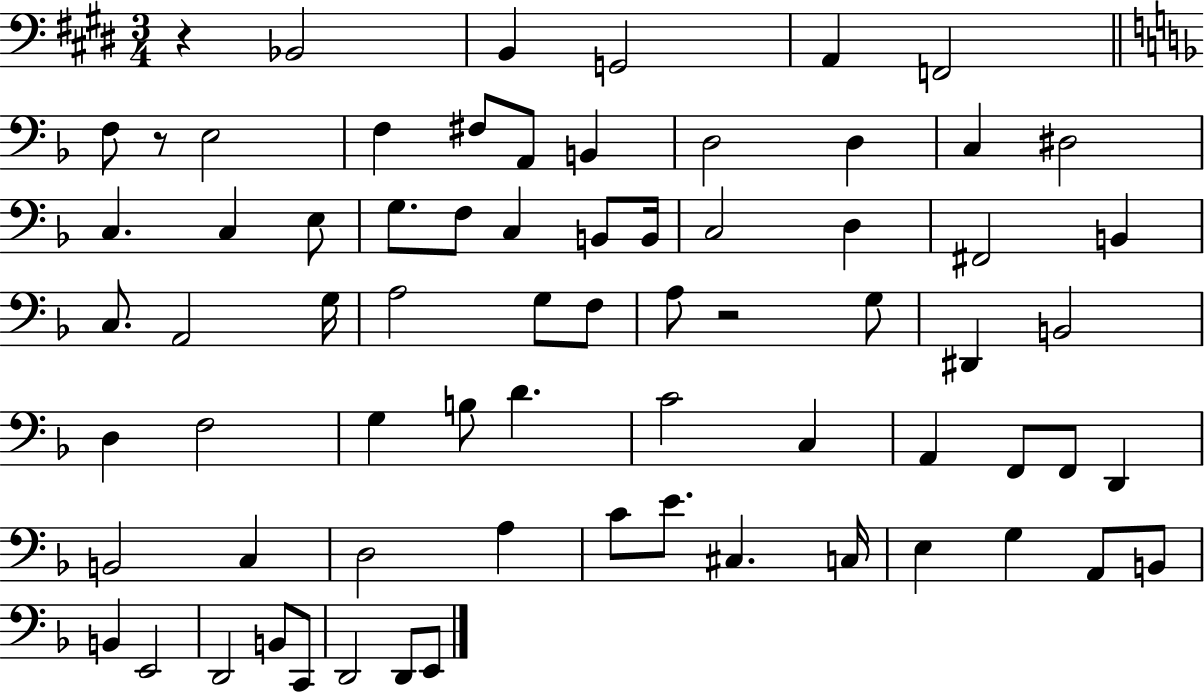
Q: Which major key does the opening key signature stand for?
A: E major